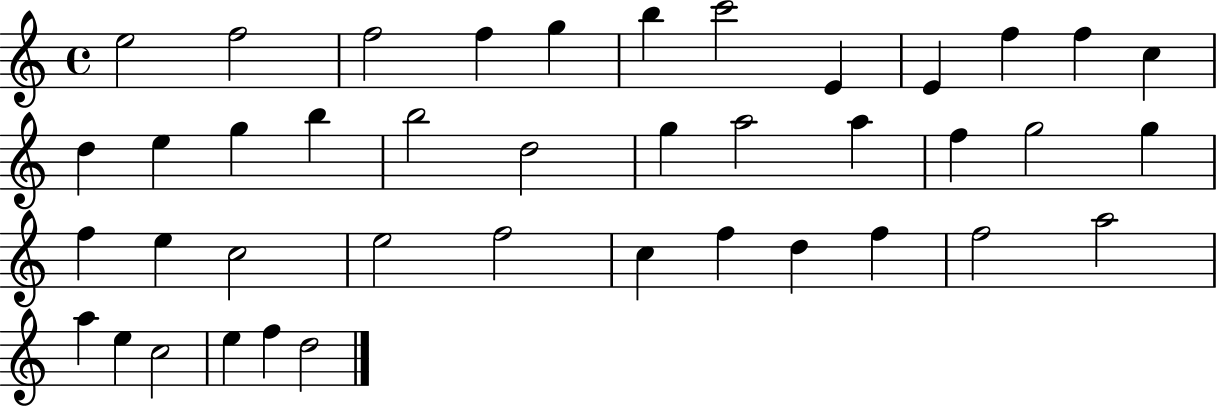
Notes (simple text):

E5/h F5/h F5/h F5/q G5/q B5/q C6/h E4/q E4/q F5/q F5/q C5/q D5/q E5/q G5/q B5/q B5/h D5/h G5/q A5/h A5/q F5/q G5/h G5/q F5/q E5/q C5/h E5/h F5/h C5/q F5/q D5/q F5/q F5/h A5/h A5/q E5/q C5/h E5/q F5/q D5/h